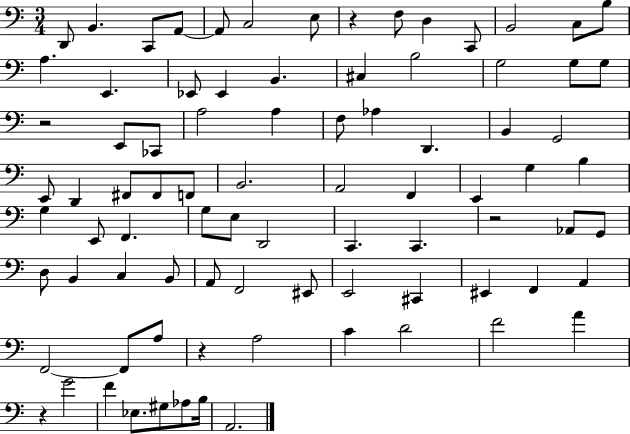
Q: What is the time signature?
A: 3/4